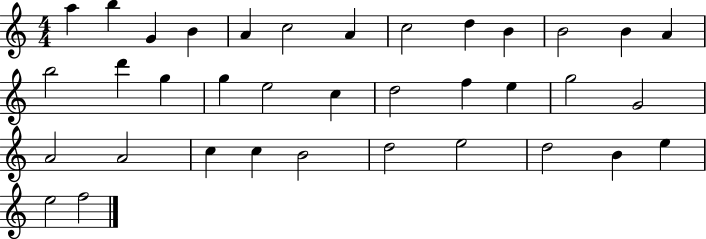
X:1
T:
M:4/4
L:1/8
K:C
a2 b2 G2 B2 | A2 c4 A2 | c4 d2 B2 | B4 B2 A2 |
b4 d'2 g2 | g2 e4 c2 | d4 f2 e2 | g4 G4 |
A4 A4 | c2 c2 B4 | d4 e4 | d4 B2 e2 |
e4 f4 |]